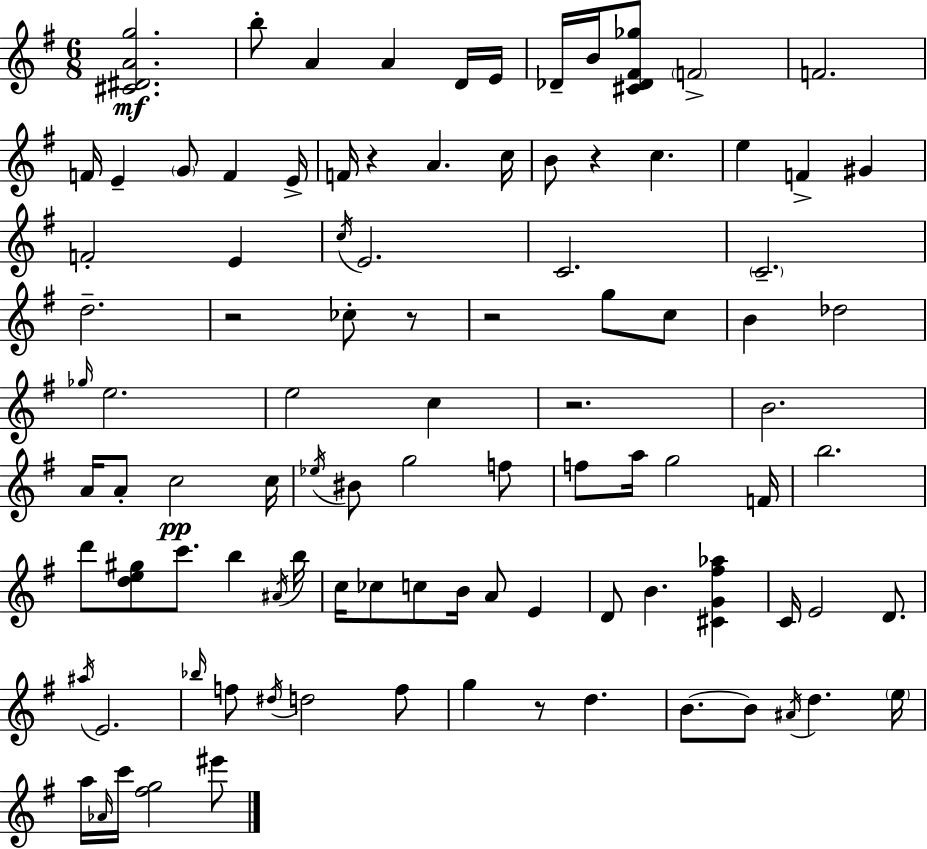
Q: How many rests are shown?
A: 7